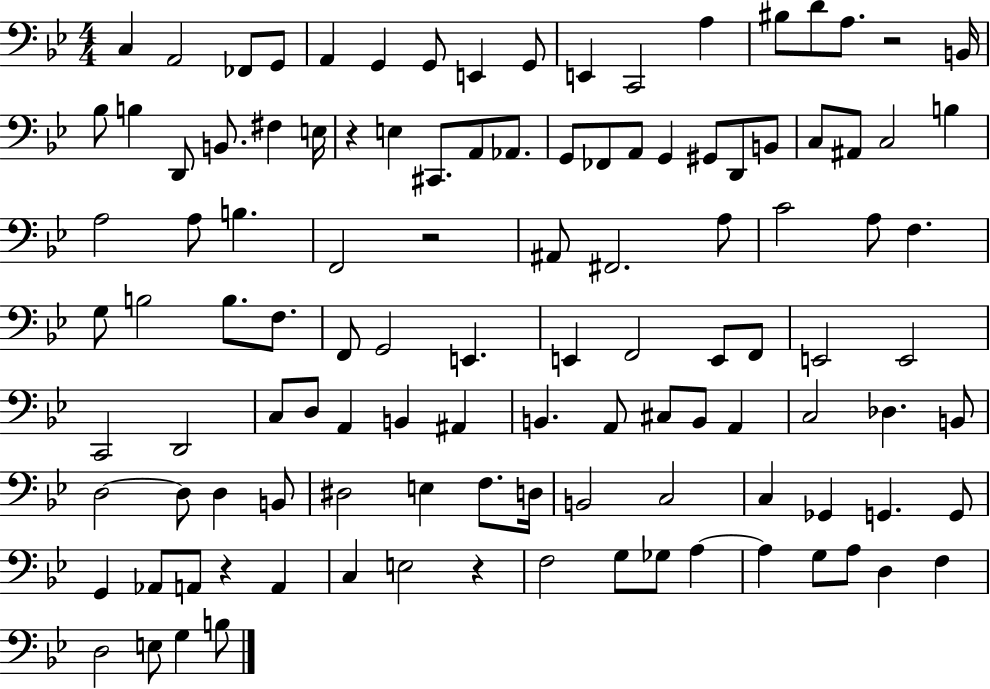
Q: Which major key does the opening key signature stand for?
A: Bb major